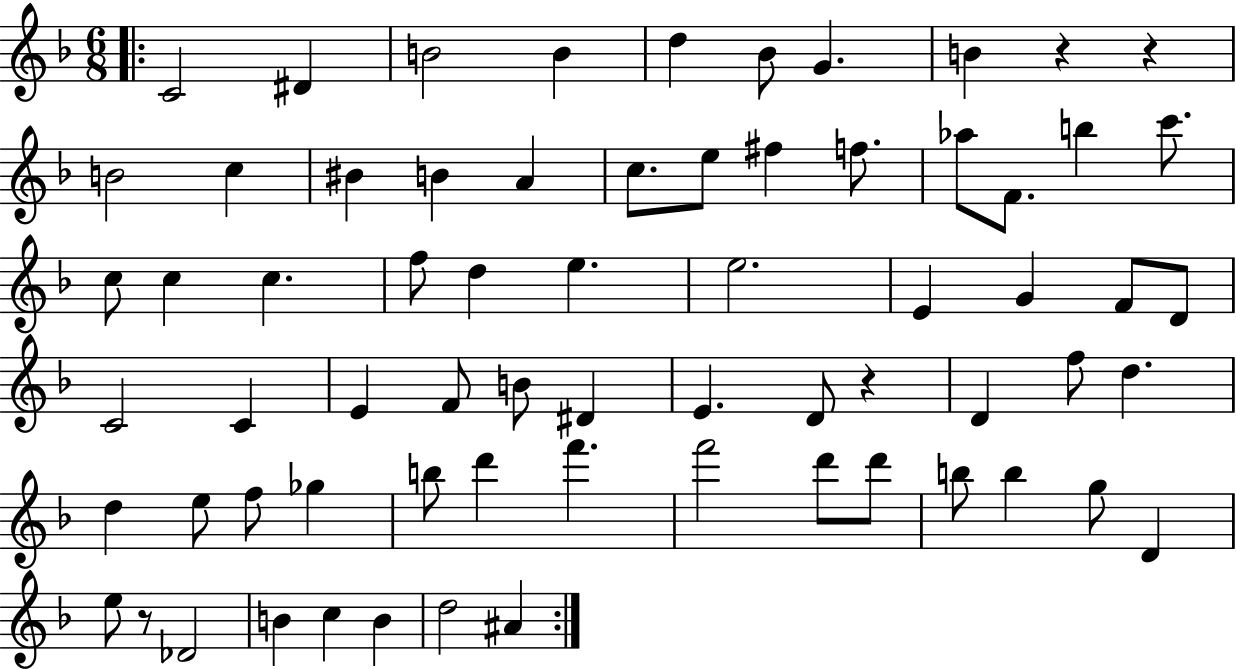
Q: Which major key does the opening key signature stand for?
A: F major